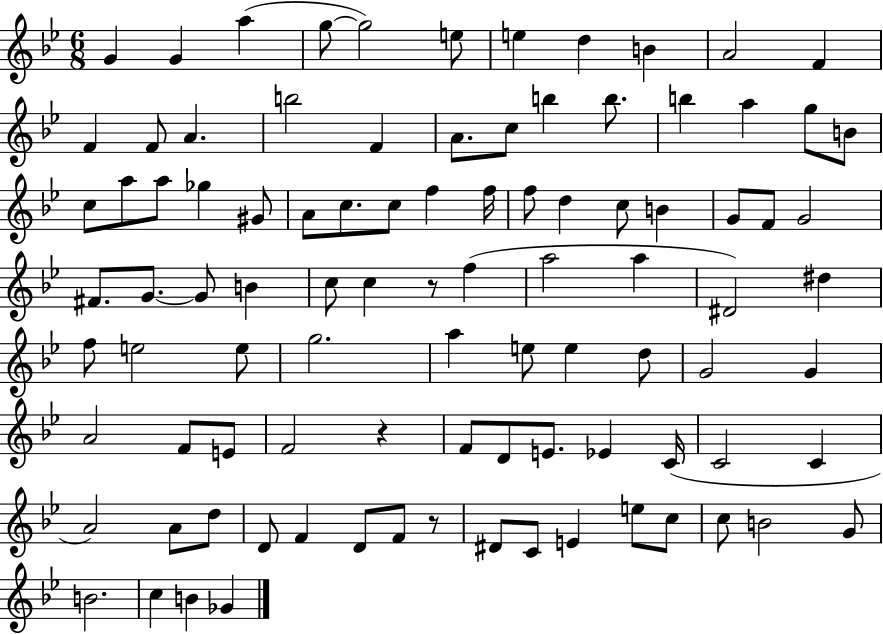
X:1
T:
M:6/8
L:1/8
K:Bb
G2 G2 (a2 | g- g4) =e | =e2 d2 =B2 | A4 F2 |
F2 F A3 | =b4 F2 | A3/2 c =b2 =b3/2 | =b2 a2 g =B |
c a a _g2 ^G | A c3/2 c f2 f/2 | f d2 c =B2 | G F G4 |
^F3/2 G3/2- G =B2 | c c2 z (f2 | a4 a2 | ^D4) ^d2 |
f =e4 =e | g6 | a2 =e =e2 d | G4 G2 |
A4 F =E | F4 z2 | F D =E3/2 _E2 (C/2 | C4 C2 |
A4) A d | D F2 D F z | ^D C =E2 =e c | c =B4 G |
=B6 | c2 =B2 _G2 |]